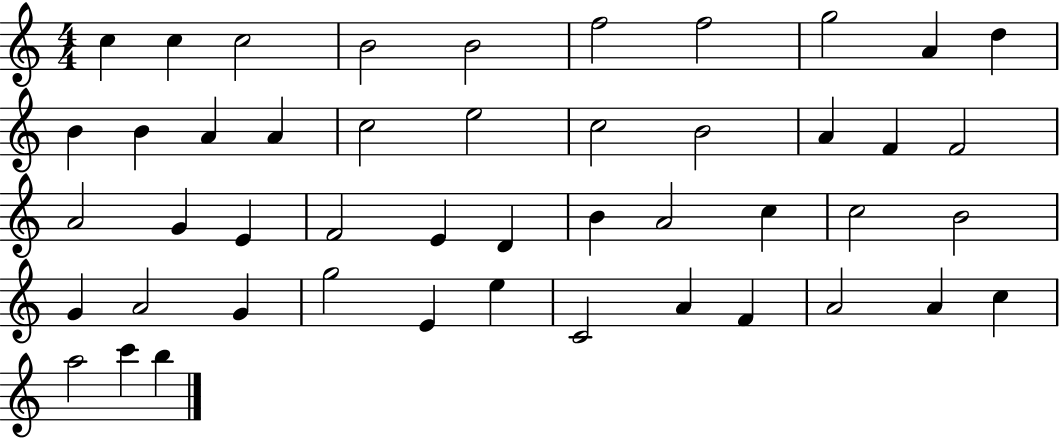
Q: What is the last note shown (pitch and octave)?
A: B5